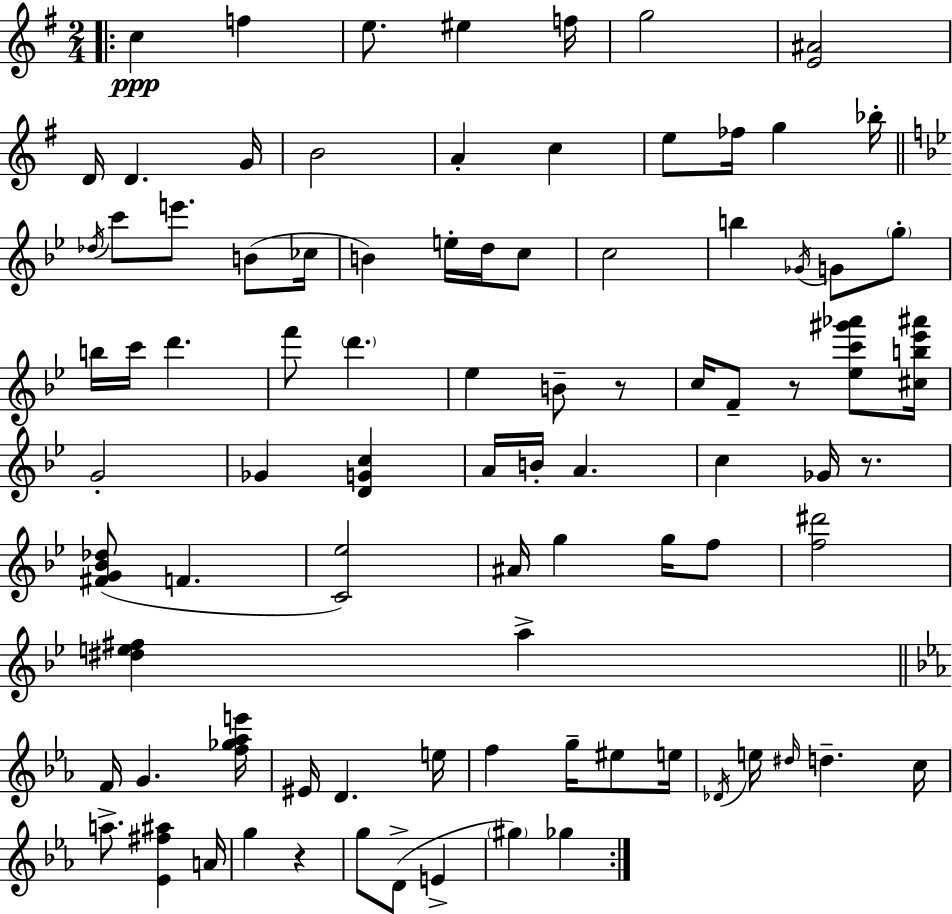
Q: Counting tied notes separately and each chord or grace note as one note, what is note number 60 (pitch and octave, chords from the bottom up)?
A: A5